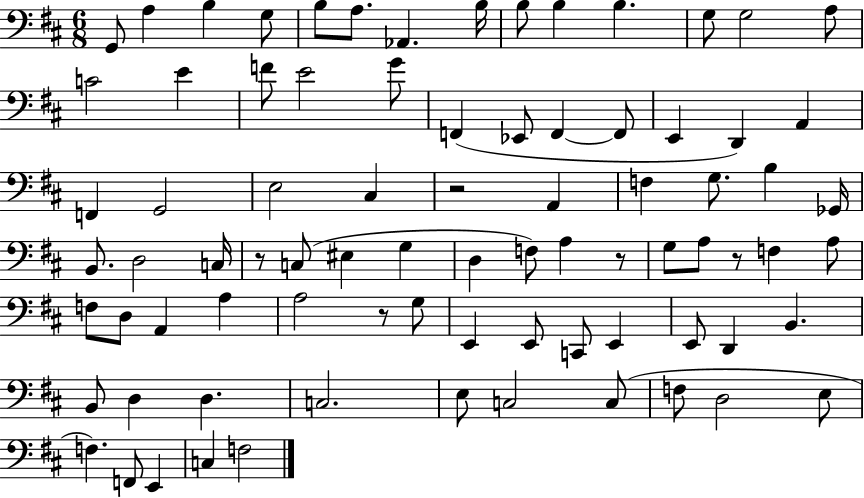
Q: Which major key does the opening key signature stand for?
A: D major